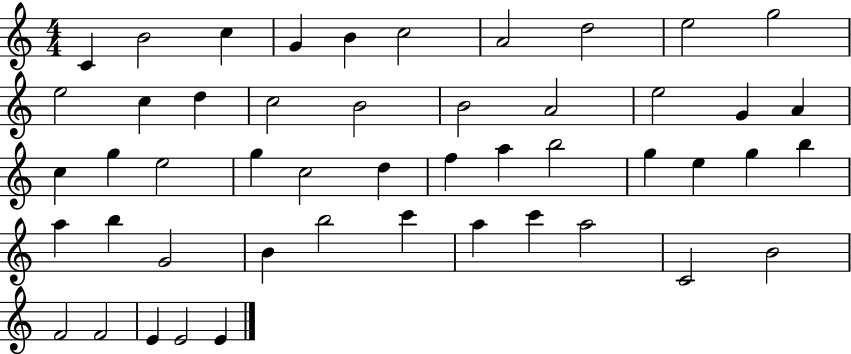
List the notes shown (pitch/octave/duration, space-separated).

C4/q B4/h C5/q G4/q B4/q C5/h A4/h D5/h E5/h G5/h E5/h C5/q D5/q C5/h B4/h B4/h A4/h E5/h G4/q A4/q C5/q G5/q E5/h G5/q C5/h D5/q F5/q A5/q B5/h G5/q E5/q G5/q B5/q A5/q B5/q G4/h B4/q B5/h C6/q A5/q C6/q A5/h C4/h B4/h F4/h F4/h E4/q E4/h E4/q